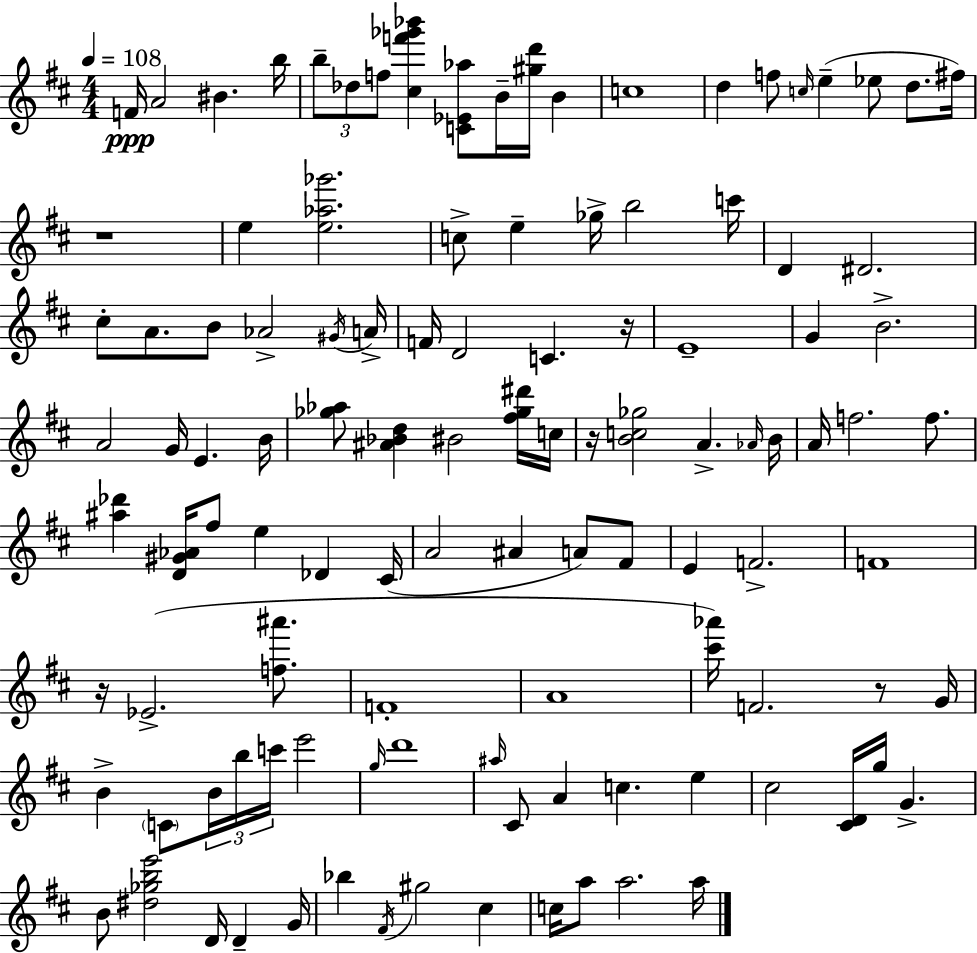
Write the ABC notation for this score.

X:1
T:
M:4/4
L:1/8
Q:1/4=108
K:D
!ppp!=F/2 A4 ^B3 =b/2 | (3!tenuto!b _d =f [c=f'_g'_b']2 [=C_E_a] !tenuto!=B/2 [^g=d']/2 =B2 | =c8 | d2 =f {=c/2} (!tenuto!e2 _e d3/2 ^f/2) |
z8 | e2 [e_a_g']6 | !accent!=c !tenuto!e2 !accent!_g/2 b4 =c'/2 | D2 ^D6 |
.c A3/2 B !accent!_A4 {/^G/2} !accent!=A/2 | =F/2 D4 =C3 z/2 | !tenuto!E8 | G2 !accent!B6 |
A4 G/2 E3 B/2 | [_g_a] [^A_Bd]2 ^B4 [f_g^d']/2 =c/2 | z/2 [B=c_g]4 !accent!A3 {_A/2} B/2 | A/2 =f6 =f3/2 |
[^a_d']2 [=D^G_A]/2 f e2 _D2 (C/2 | A4 ^A2 =A) F | E2 !accent!=F6 | =F8 |
z/2 (!accent!_E6 [=f^a']3/2 | .=F8 | A8 | [c'_a']/2) =F6 z G/2 |
!accent!B2 =C (3B/2 b/2 =c'/2 e'4 | {g/2} d'8 | {^a/2} C =A2 =c3 e2 | c4 [CD]/2 g/2 !accent!G3 |
B [^d_gbe']4 =D/2 !tenuto!=D2 =G/2 | _b2 {/F/2} ^g4 c2 | =c/2 a a6 a/2 |]